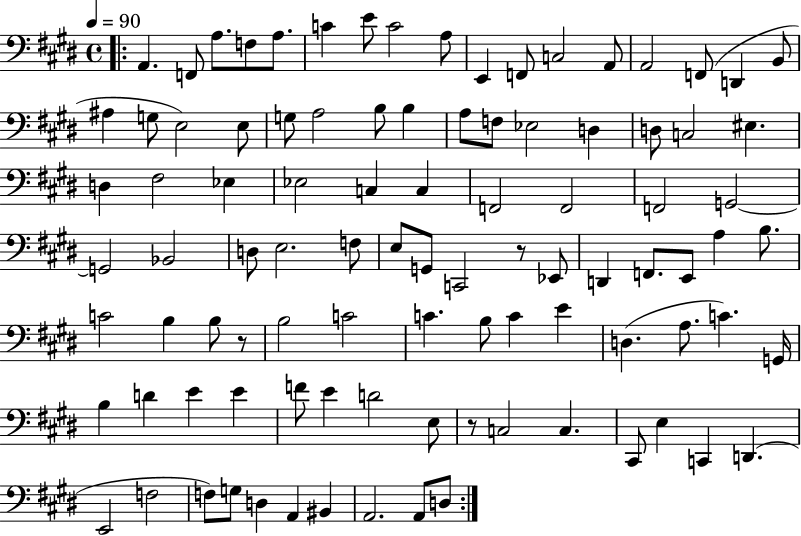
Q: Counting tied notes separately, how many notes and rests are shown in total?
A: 96